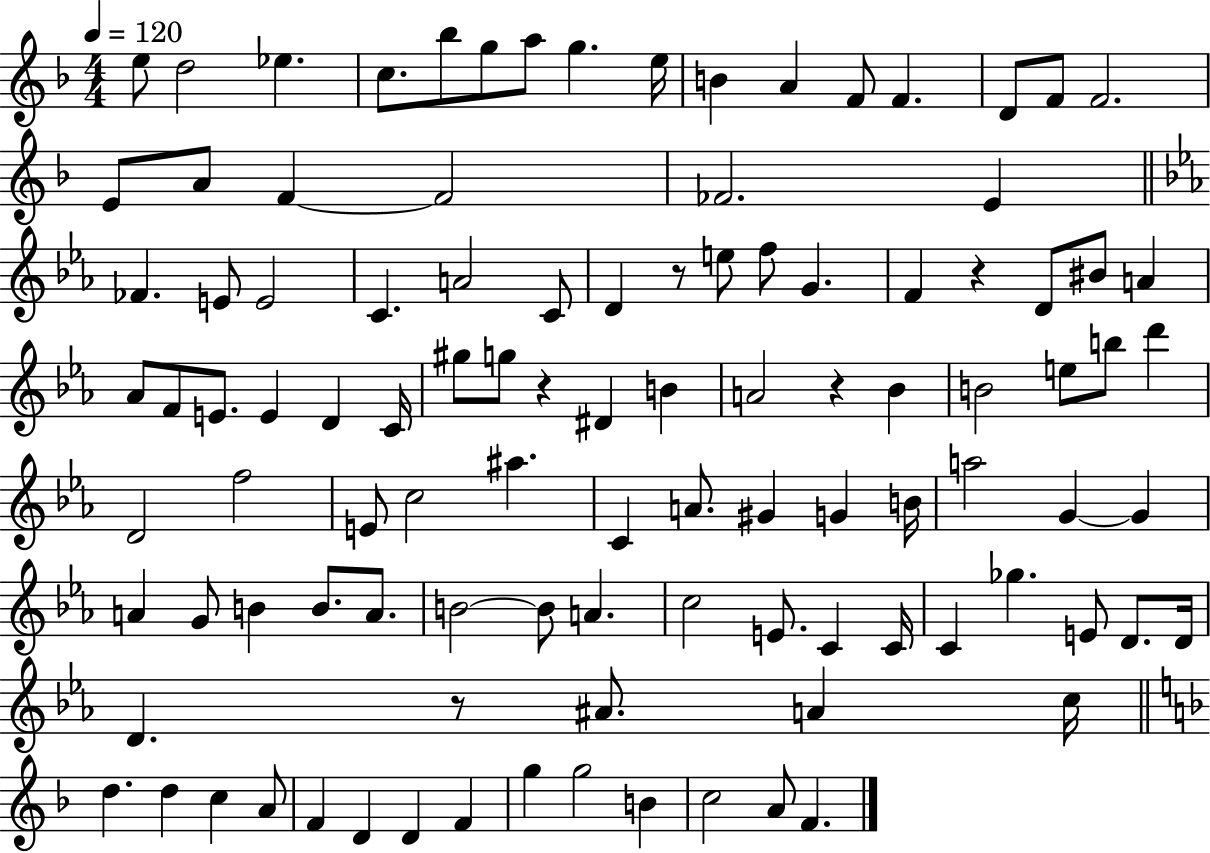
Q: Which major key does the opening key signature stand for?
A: F major